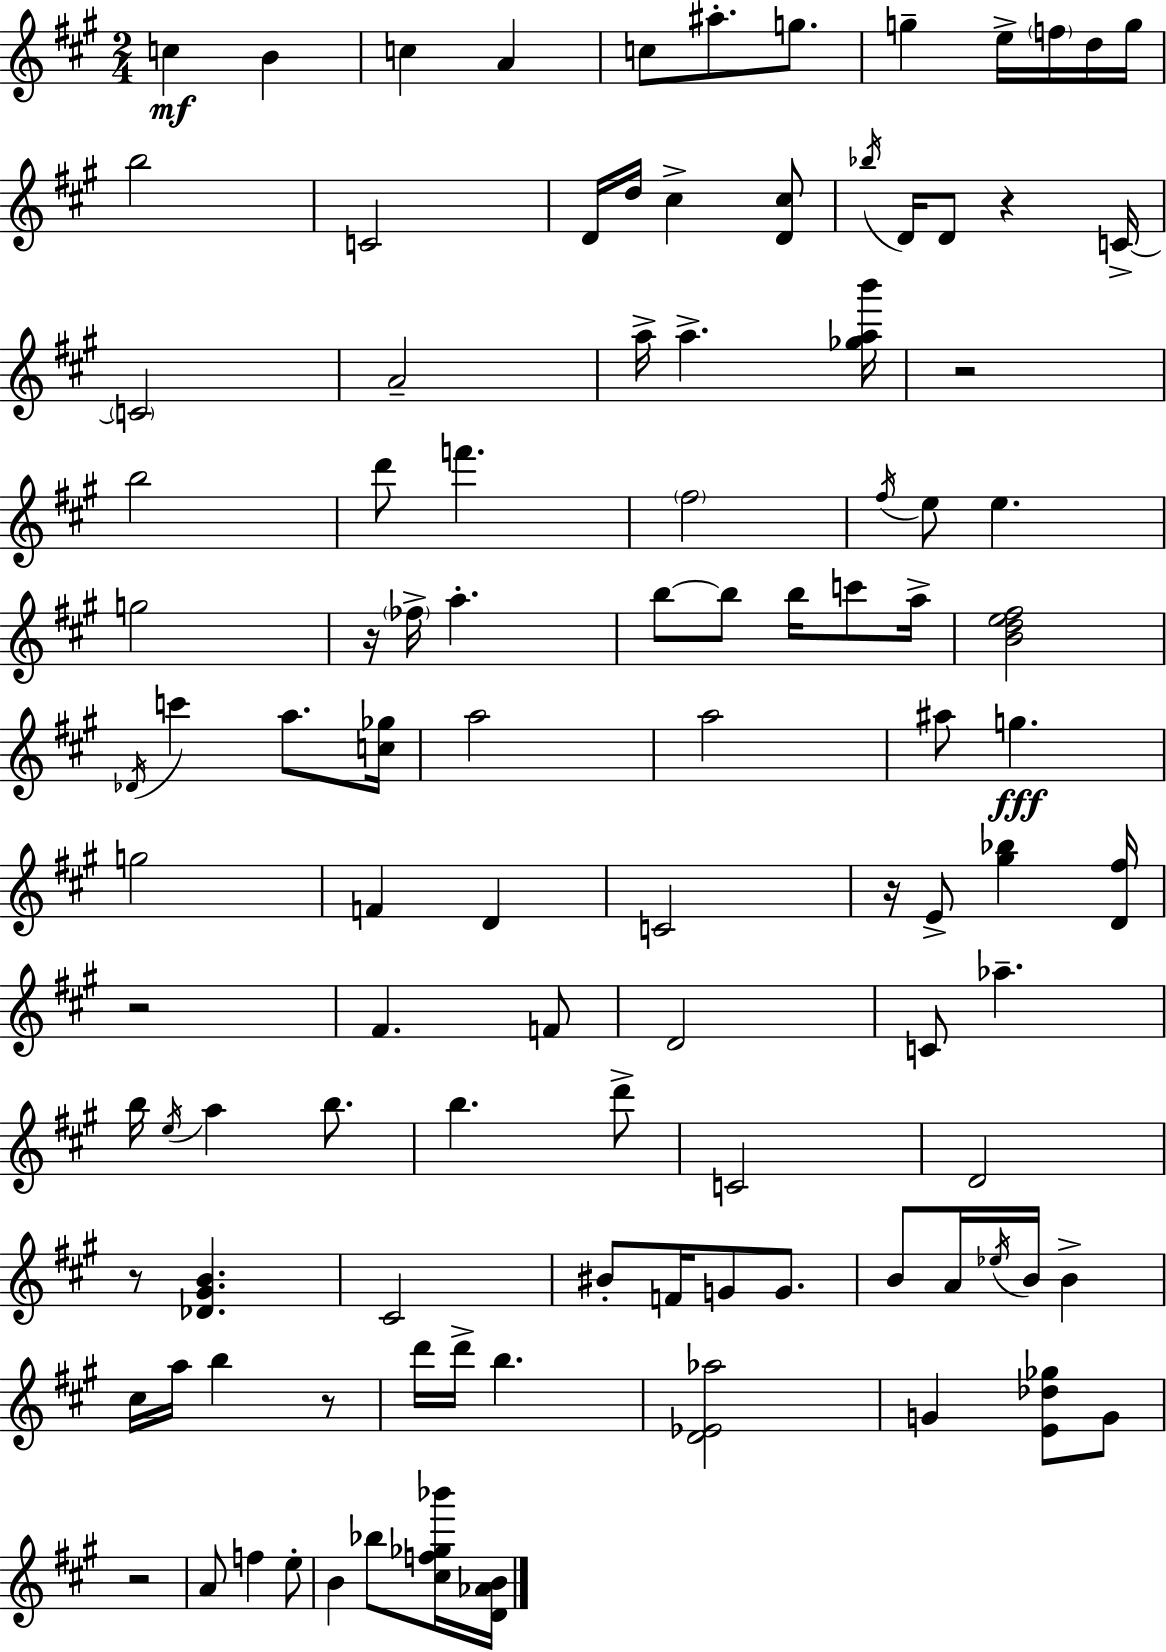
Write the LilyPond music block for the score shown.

{
  \clef treble
  \numericTimeSignature
  \time 2/4
  \key a \major
  c''4\mf b'4 | c''4 a'4 | c''8 ais''8.-. g''8. | g''4-- e''16-> \parenthesize f''16 d''16 g''16 | \break b''2 | c'2 | d'16 d''16 cis''4-> <d' cis''>8 | \acciaccatura { bes''16 } d'16 d'8 r4 c'16->~ | \break \parenthesize c'2 | a'2-- | a''16-> a''4.-> <ges'' a'' b'''>16 | r2 | \break b''2 | d'''8 f'''4. | \parenthesize fis''2 | \acciaccatura { fis''16 } e''8 e''4. | \break g''2 | r16 \parenthesize fes''16-> a''4.-. | b''8~ b''8 b''16 c'''8 a''16-> | <b' d'' e'' fis''>2 | \break \acciaccatura { des'16 } c'''4 a''8. <c'' ges''>16 | a''2 | a''2 | ais''8 g''4.\fff | \break g''2 | f'4 d'4 | c'2 | r16 e'8-> <gis'' bes''>4 <d' fis''>16 | \break r2 | fis'4. f'8 | d'2 | c'8 aes''4.-- | \break b''16 \acciaccatura { e''16 } a''4 b''8. | b''4. d'''8-> | c'2 | d'2 | \break r8 <des' gis' b'>4. | cis'2 | bis'8-. f'16 g'8 g'8. | b'8 a'16 \acciaccatura { ees''16 } b'16 b'4-> | \break cis''16 a''16 b''4 r8 | d'''16 d'''16-> b''4. | <d' ees' aes''>2 | g'4 <e' des'' ges''>8 g'8 | \break r2 | a'8 f''4 e''8-. | b'4 bes''8 <cis'' f'' ges'' bes'''>16 <d' aes' b'>16 | \bar "|."
}